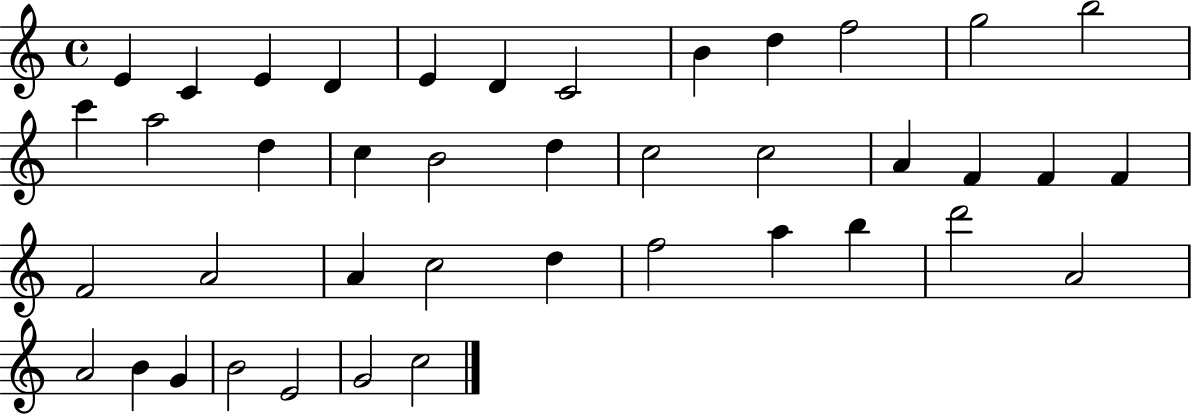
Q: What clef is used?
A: treble